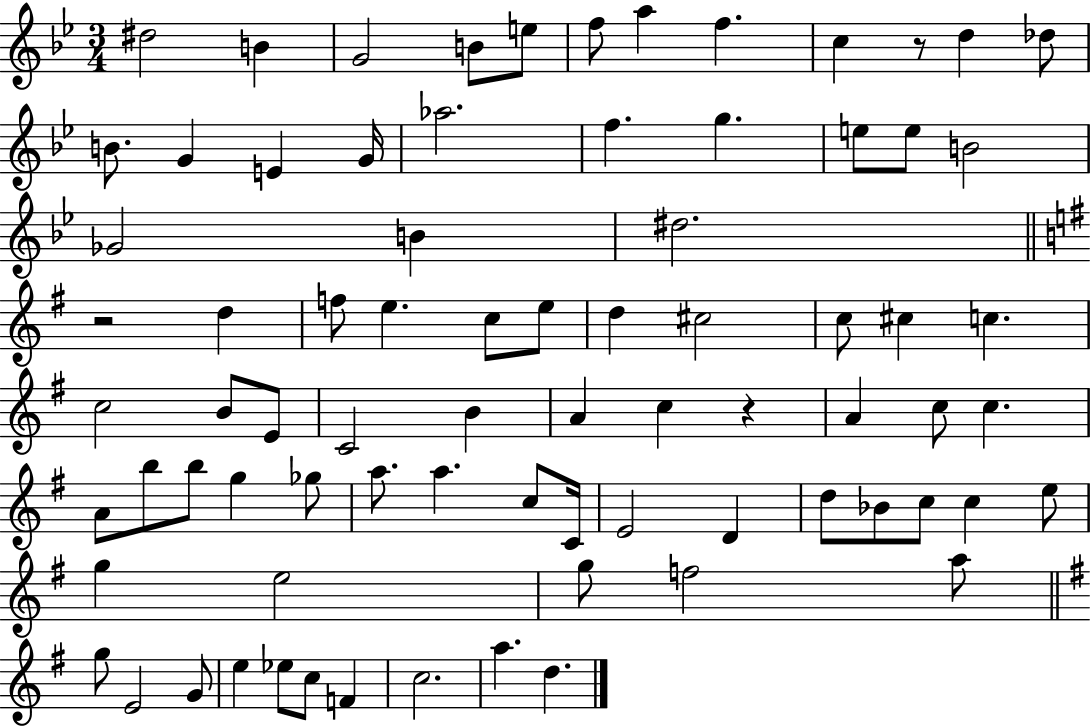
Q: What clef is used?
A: treble